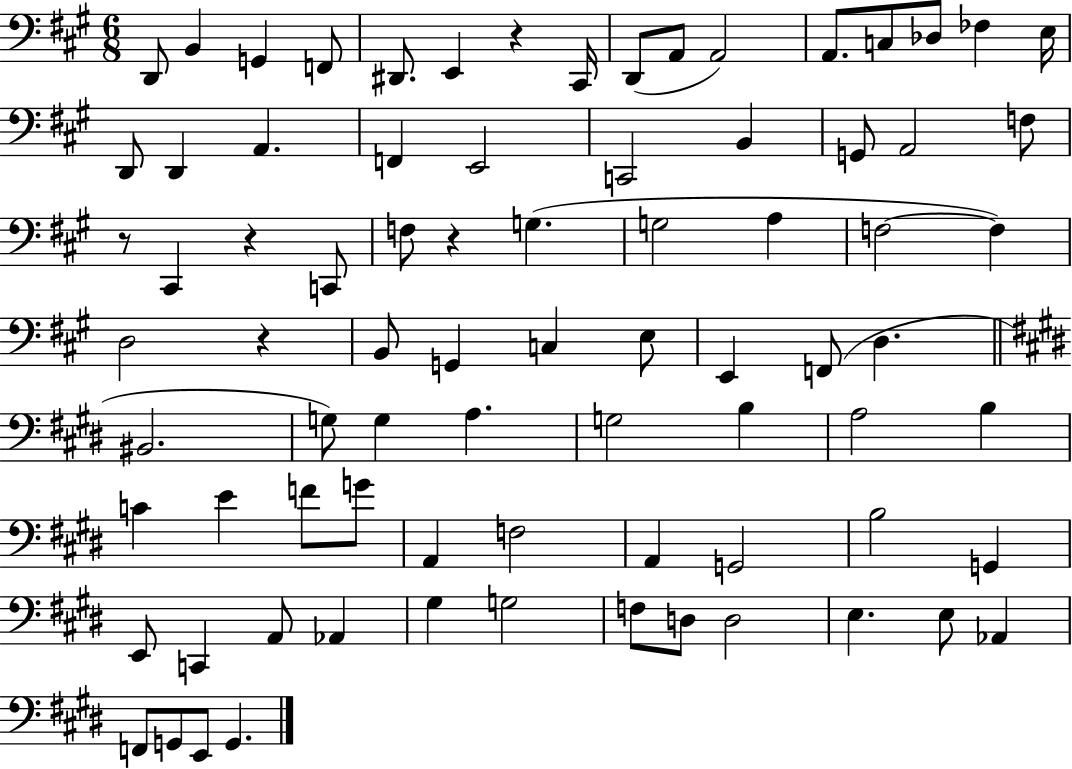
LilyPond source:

{
  \clef bass
  \numericTimeSignature
  \time 6/8
  \key a \major
  d,8 b,4 g,4 f,8 | dis,8. e,4 r4 cis,16 | d,8( a,8 a,2) | a,8. c8 des8 fes4 e16 | \break d,8 d,4 a,4. | f,4 e,2 | c,2 b,4 | g,8 a,2 f8 | \break r8 cis,4 r4 c,8 | f8 r4 g4.( | g2 a4 | f2~ f4) | \break d2 r4 | b,8 g,4 c4 e8 | e,4 f,8( d4. | \bar "||" \break \key e \major bis,2. | g8) g4 a4. | g2 b4 | a2 b4 | \break c'4 e'4 f'8 g'8 | a,4 f2 | a,4 g,2 | b2 g,4 | \break e,8 c,4 a,8 aes,4 | gis4 g2 | f8 d8 d2 | e4. e8 aes,4 | \break f,8 g,8 e,8 g,4. | \bar "|."
}